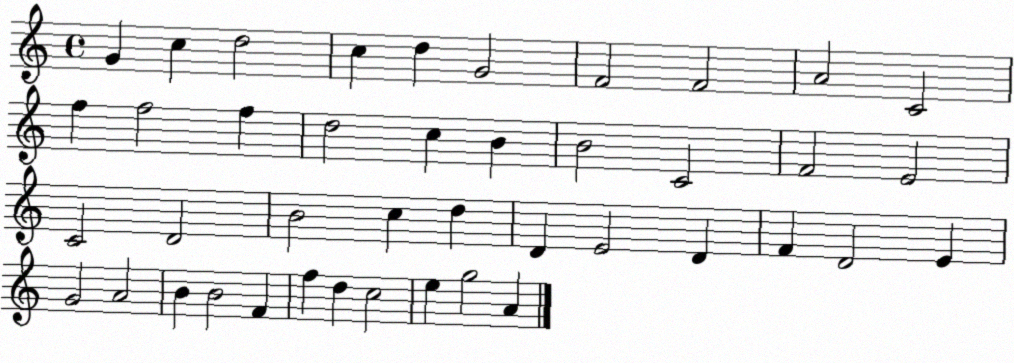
X:1
T:
M:C
L:1/8
K:C
G2 c2 d4 | c2 d2 G4 | F4 F4 | A4 C4 |
f2 f4 f2 | d4 c2 B2 | B4 C4 | F4 E4 |
C4 D4 | B4 c2 d2 | D2 E4 D2 | F2 D4 E2 |
G4 A4 | B2 B4 F2 | f2 d2 c4 | e2 g4 A2 |]